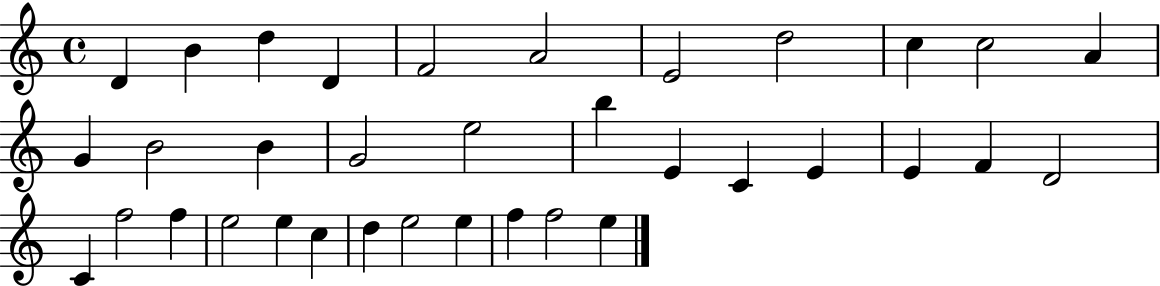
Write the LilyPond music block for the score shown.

{
  \clef treble
  \time 4/4
  \defaultTimeSignature
  \key c \major
  d'4 b'4 d''4 d'4 | f'2 a'2 | e'2 d''2 | c''4 c''2 a'4 | \break g'4 b'2 b'4 | g'2 e''2 | b''4 e'4 c'4 e'4 | e'4 f'4 d'2 | \break c'4 f''2 f''4 | e''2 e''4 c''4 | d''4 e''2 e''4 | f''4 f''2 e''4 | \break \bar "|."
}